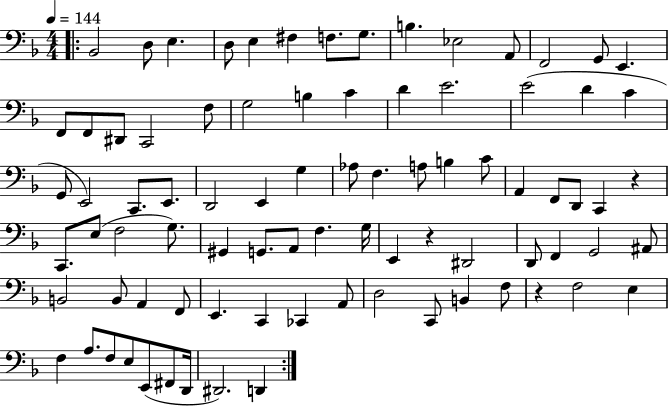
{
  \clef bass
  \numericTimeSignature
  \time 4/4
  \key f \major
  \tempo 4 = 144
  \repeat volta 2 { \bar ".|:" bes,2 d8 e4. | d8 e4 fis4 f8. g8. | b4. ees2 a,8 | f,2 g,8 e,4. | \break f,8 f,8 dis,8 c,2 f8 | g2 b4 c'4 | d'4 e'2. | e'2( d'4 c'4 | \break g,8 e,2) c,8. e,8. | d,2 e,4 g4 | aes8 f4. a8 b4 c'8 | a,4 f,8 d,8 c,4 r4 | \break c,8. e8( f2 g8.) | gis,4 g,8. a,8 f4. g16 | e,4 r4 dis,2 | d,8 f,4 g,2 ais,8 | \break b,2 b,8 a,4 f,8 | e,4. c,4 ces,4 a,8 | d2 c,8 b,4 f8 | r4 f2 e4 | \break f4 a8. f8 e8 e,8( fis,8 d,16 | dis,2.) d,4 | }
}